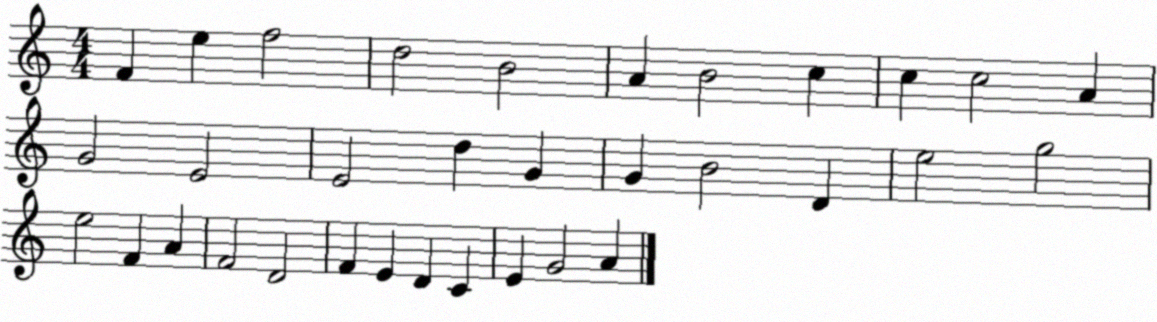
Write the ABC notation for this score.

X:1
T:
M:4/4
L:1/8
K:C
F2 e2 f4 | d4 B4 | A2 B4 c2 | c2 c4 A2 |
G4 E4 | E4 d2 G2 | G2 B4 D2 | e4 g4 |
e4 F2 A2 | F4 D4 | F2 E2 D2 C2 | E2 G4 A2 |]